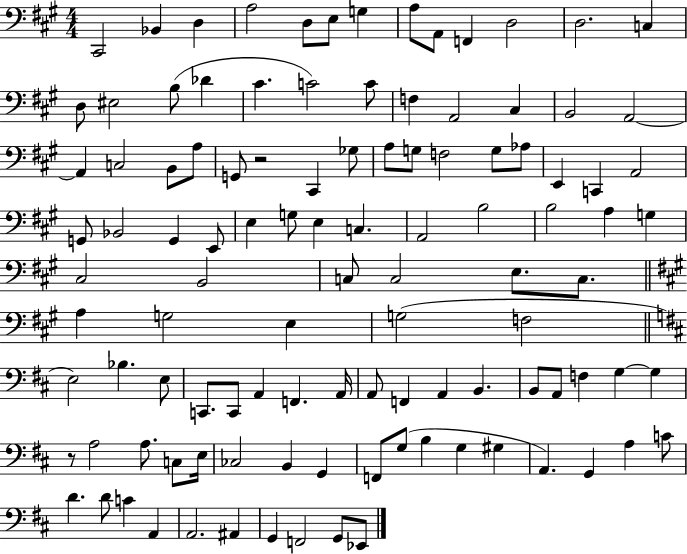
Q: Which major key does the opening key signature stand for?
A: A major